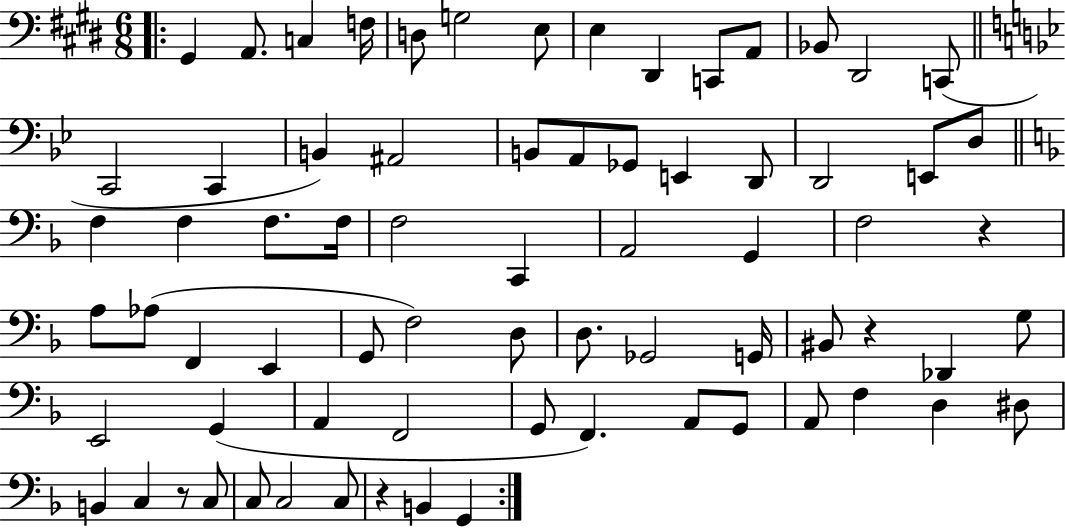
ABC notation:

X:1
T:
M:6/8
L:1/8
K:E clef=bass
|: G,,2 A,,3/2 =C,2 =F,/2 | =D, =G,4 E, | E,2 D,,2 =C,, A,, | _B,, D,,4 (=C,, ||
K:Gm clef=bass
C,,4 C,,2 | =B,,2) ^A,,4 | =B,, A,, _G,, =E,,2 D,, | D,,4 =E,, D, ||
K:Dm clef=bass
F,2 F,2 F,3/2 F,/2 | F,4 C,,2 | A,,4 G,,2 | F,4 z2 |
A, (_A, F,,2 E,,2 | G,, F,4) D, | D,3/2 _G,,4 =G,,/2 | ^B,, z2 _D,,2 G, |
E,,4 (G,,2 | A,,2 F,,4 | G,, F,,3) A,, G,, | A,, F,2 D,2 ^D, |
=B,,2 C,2 z C, | C, C,4 C, | z2 =B,,2 G,,2 :|